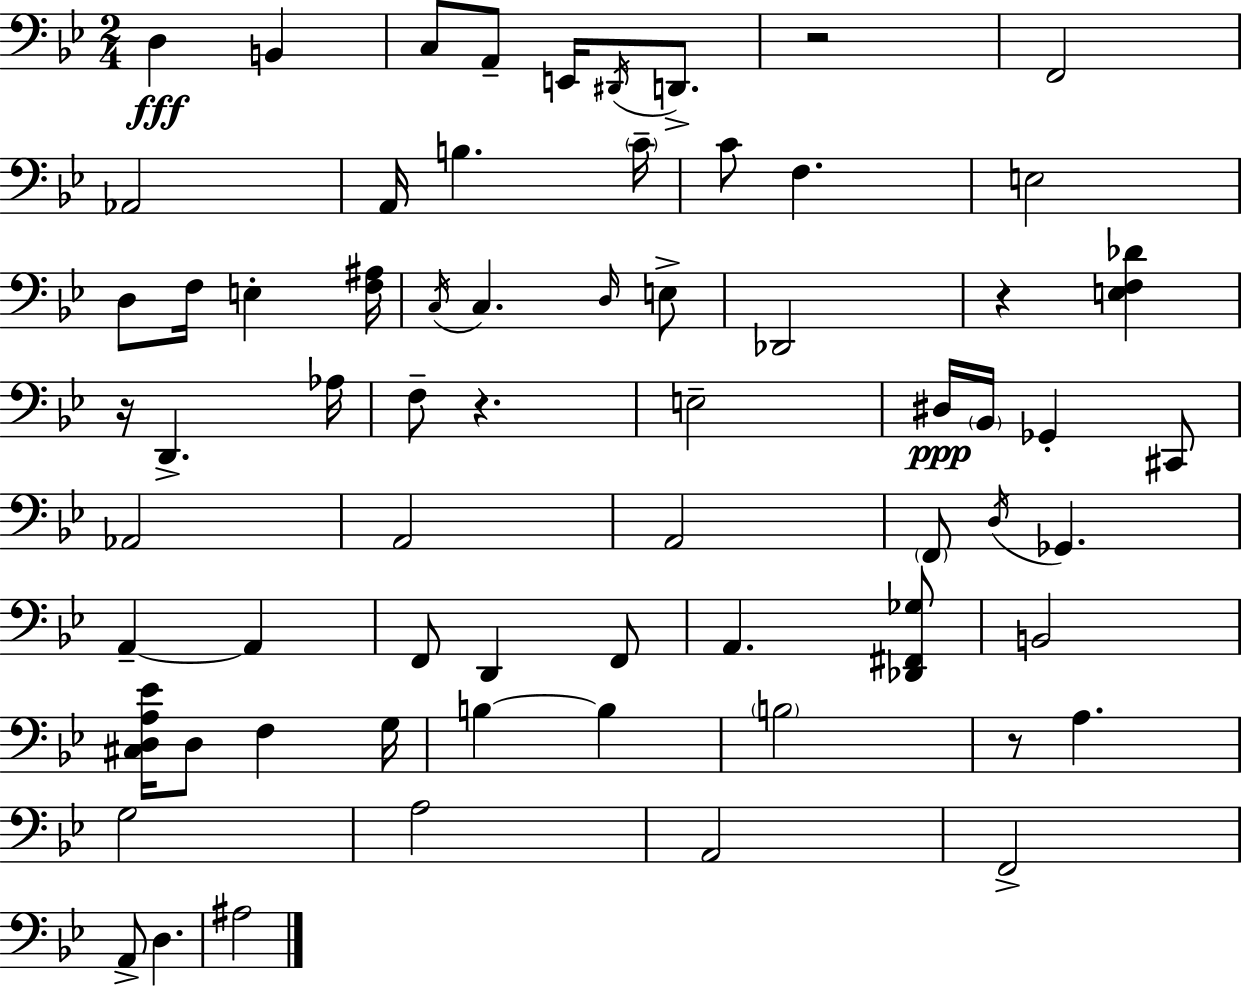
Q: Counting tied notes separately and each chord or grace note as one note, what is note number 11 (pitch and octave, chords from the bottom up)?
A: B3